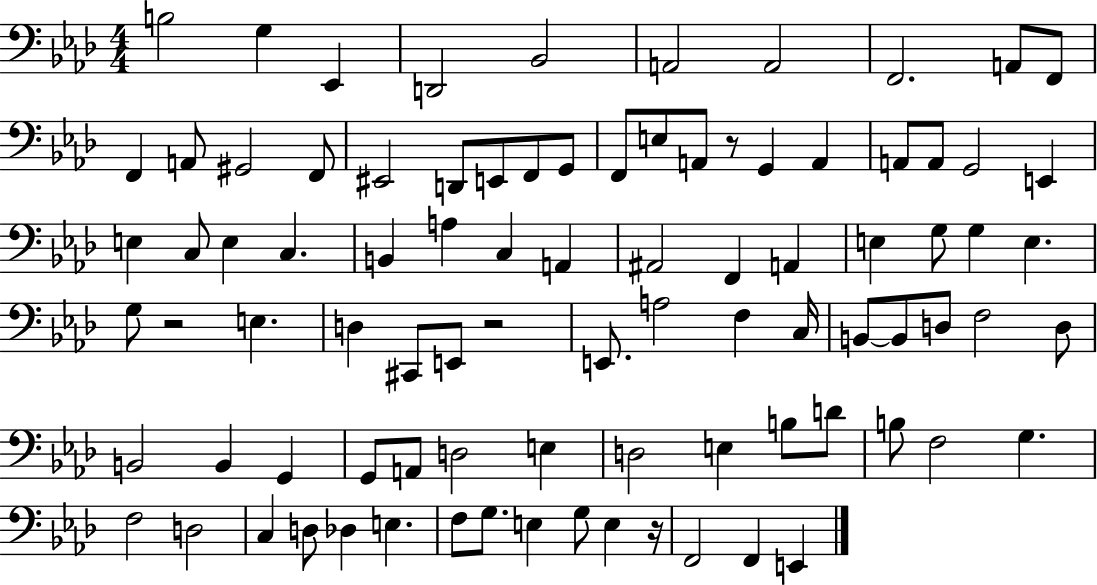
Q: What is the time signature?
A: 4/4